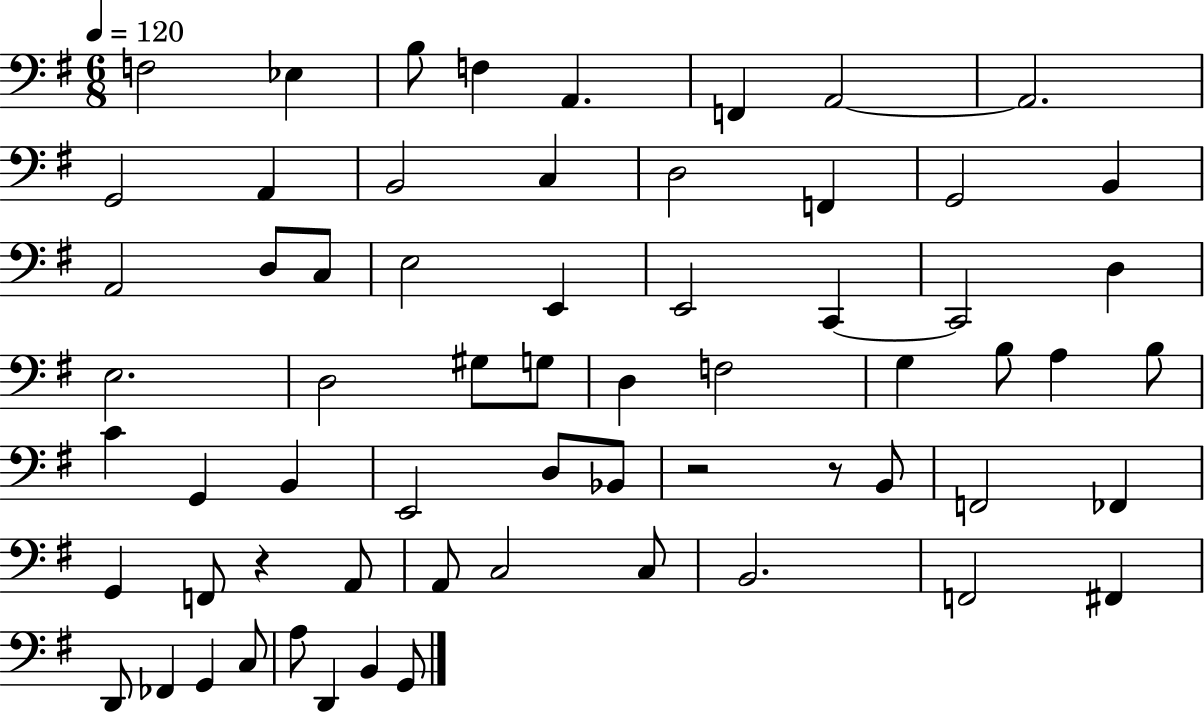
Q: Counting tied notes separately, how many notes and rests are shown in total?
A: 64